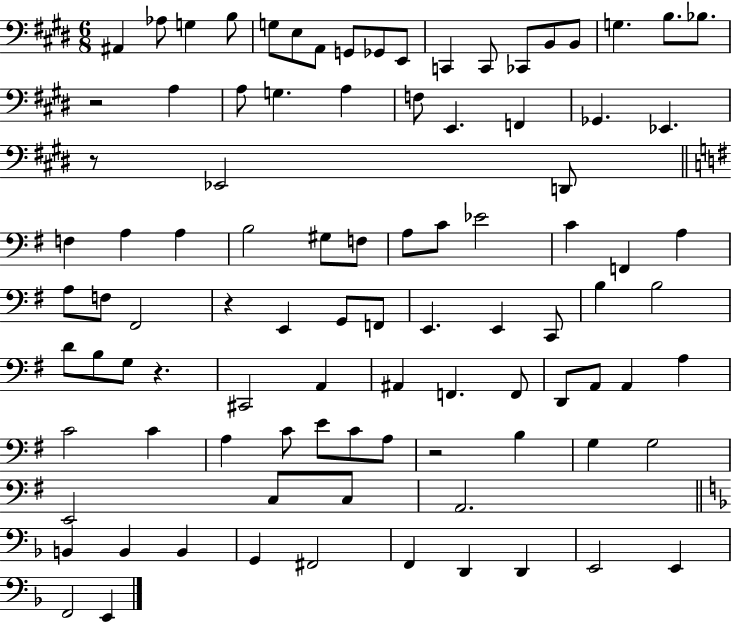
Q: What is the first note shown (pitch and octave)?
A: A#2